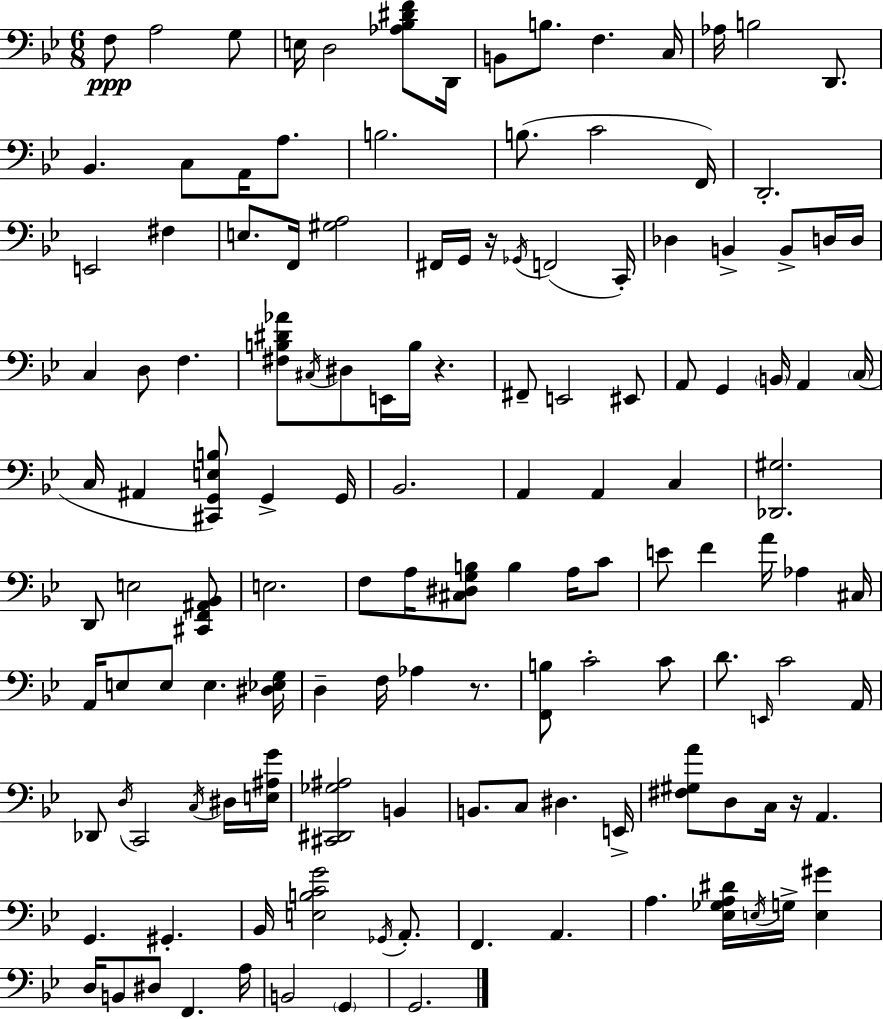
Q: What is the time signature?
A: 6/8